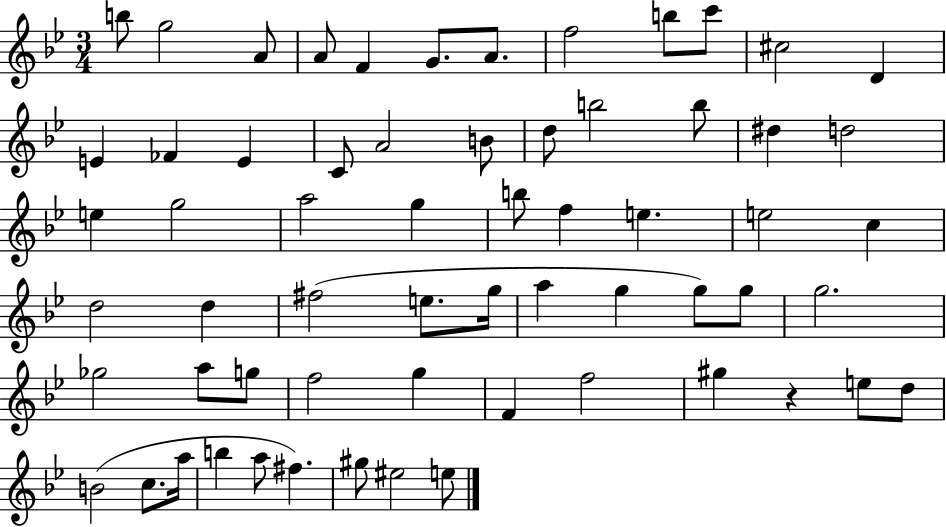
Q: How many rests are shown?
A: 1